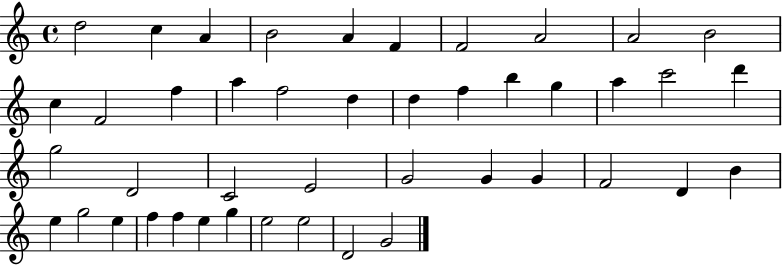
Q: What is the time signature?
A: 4/4